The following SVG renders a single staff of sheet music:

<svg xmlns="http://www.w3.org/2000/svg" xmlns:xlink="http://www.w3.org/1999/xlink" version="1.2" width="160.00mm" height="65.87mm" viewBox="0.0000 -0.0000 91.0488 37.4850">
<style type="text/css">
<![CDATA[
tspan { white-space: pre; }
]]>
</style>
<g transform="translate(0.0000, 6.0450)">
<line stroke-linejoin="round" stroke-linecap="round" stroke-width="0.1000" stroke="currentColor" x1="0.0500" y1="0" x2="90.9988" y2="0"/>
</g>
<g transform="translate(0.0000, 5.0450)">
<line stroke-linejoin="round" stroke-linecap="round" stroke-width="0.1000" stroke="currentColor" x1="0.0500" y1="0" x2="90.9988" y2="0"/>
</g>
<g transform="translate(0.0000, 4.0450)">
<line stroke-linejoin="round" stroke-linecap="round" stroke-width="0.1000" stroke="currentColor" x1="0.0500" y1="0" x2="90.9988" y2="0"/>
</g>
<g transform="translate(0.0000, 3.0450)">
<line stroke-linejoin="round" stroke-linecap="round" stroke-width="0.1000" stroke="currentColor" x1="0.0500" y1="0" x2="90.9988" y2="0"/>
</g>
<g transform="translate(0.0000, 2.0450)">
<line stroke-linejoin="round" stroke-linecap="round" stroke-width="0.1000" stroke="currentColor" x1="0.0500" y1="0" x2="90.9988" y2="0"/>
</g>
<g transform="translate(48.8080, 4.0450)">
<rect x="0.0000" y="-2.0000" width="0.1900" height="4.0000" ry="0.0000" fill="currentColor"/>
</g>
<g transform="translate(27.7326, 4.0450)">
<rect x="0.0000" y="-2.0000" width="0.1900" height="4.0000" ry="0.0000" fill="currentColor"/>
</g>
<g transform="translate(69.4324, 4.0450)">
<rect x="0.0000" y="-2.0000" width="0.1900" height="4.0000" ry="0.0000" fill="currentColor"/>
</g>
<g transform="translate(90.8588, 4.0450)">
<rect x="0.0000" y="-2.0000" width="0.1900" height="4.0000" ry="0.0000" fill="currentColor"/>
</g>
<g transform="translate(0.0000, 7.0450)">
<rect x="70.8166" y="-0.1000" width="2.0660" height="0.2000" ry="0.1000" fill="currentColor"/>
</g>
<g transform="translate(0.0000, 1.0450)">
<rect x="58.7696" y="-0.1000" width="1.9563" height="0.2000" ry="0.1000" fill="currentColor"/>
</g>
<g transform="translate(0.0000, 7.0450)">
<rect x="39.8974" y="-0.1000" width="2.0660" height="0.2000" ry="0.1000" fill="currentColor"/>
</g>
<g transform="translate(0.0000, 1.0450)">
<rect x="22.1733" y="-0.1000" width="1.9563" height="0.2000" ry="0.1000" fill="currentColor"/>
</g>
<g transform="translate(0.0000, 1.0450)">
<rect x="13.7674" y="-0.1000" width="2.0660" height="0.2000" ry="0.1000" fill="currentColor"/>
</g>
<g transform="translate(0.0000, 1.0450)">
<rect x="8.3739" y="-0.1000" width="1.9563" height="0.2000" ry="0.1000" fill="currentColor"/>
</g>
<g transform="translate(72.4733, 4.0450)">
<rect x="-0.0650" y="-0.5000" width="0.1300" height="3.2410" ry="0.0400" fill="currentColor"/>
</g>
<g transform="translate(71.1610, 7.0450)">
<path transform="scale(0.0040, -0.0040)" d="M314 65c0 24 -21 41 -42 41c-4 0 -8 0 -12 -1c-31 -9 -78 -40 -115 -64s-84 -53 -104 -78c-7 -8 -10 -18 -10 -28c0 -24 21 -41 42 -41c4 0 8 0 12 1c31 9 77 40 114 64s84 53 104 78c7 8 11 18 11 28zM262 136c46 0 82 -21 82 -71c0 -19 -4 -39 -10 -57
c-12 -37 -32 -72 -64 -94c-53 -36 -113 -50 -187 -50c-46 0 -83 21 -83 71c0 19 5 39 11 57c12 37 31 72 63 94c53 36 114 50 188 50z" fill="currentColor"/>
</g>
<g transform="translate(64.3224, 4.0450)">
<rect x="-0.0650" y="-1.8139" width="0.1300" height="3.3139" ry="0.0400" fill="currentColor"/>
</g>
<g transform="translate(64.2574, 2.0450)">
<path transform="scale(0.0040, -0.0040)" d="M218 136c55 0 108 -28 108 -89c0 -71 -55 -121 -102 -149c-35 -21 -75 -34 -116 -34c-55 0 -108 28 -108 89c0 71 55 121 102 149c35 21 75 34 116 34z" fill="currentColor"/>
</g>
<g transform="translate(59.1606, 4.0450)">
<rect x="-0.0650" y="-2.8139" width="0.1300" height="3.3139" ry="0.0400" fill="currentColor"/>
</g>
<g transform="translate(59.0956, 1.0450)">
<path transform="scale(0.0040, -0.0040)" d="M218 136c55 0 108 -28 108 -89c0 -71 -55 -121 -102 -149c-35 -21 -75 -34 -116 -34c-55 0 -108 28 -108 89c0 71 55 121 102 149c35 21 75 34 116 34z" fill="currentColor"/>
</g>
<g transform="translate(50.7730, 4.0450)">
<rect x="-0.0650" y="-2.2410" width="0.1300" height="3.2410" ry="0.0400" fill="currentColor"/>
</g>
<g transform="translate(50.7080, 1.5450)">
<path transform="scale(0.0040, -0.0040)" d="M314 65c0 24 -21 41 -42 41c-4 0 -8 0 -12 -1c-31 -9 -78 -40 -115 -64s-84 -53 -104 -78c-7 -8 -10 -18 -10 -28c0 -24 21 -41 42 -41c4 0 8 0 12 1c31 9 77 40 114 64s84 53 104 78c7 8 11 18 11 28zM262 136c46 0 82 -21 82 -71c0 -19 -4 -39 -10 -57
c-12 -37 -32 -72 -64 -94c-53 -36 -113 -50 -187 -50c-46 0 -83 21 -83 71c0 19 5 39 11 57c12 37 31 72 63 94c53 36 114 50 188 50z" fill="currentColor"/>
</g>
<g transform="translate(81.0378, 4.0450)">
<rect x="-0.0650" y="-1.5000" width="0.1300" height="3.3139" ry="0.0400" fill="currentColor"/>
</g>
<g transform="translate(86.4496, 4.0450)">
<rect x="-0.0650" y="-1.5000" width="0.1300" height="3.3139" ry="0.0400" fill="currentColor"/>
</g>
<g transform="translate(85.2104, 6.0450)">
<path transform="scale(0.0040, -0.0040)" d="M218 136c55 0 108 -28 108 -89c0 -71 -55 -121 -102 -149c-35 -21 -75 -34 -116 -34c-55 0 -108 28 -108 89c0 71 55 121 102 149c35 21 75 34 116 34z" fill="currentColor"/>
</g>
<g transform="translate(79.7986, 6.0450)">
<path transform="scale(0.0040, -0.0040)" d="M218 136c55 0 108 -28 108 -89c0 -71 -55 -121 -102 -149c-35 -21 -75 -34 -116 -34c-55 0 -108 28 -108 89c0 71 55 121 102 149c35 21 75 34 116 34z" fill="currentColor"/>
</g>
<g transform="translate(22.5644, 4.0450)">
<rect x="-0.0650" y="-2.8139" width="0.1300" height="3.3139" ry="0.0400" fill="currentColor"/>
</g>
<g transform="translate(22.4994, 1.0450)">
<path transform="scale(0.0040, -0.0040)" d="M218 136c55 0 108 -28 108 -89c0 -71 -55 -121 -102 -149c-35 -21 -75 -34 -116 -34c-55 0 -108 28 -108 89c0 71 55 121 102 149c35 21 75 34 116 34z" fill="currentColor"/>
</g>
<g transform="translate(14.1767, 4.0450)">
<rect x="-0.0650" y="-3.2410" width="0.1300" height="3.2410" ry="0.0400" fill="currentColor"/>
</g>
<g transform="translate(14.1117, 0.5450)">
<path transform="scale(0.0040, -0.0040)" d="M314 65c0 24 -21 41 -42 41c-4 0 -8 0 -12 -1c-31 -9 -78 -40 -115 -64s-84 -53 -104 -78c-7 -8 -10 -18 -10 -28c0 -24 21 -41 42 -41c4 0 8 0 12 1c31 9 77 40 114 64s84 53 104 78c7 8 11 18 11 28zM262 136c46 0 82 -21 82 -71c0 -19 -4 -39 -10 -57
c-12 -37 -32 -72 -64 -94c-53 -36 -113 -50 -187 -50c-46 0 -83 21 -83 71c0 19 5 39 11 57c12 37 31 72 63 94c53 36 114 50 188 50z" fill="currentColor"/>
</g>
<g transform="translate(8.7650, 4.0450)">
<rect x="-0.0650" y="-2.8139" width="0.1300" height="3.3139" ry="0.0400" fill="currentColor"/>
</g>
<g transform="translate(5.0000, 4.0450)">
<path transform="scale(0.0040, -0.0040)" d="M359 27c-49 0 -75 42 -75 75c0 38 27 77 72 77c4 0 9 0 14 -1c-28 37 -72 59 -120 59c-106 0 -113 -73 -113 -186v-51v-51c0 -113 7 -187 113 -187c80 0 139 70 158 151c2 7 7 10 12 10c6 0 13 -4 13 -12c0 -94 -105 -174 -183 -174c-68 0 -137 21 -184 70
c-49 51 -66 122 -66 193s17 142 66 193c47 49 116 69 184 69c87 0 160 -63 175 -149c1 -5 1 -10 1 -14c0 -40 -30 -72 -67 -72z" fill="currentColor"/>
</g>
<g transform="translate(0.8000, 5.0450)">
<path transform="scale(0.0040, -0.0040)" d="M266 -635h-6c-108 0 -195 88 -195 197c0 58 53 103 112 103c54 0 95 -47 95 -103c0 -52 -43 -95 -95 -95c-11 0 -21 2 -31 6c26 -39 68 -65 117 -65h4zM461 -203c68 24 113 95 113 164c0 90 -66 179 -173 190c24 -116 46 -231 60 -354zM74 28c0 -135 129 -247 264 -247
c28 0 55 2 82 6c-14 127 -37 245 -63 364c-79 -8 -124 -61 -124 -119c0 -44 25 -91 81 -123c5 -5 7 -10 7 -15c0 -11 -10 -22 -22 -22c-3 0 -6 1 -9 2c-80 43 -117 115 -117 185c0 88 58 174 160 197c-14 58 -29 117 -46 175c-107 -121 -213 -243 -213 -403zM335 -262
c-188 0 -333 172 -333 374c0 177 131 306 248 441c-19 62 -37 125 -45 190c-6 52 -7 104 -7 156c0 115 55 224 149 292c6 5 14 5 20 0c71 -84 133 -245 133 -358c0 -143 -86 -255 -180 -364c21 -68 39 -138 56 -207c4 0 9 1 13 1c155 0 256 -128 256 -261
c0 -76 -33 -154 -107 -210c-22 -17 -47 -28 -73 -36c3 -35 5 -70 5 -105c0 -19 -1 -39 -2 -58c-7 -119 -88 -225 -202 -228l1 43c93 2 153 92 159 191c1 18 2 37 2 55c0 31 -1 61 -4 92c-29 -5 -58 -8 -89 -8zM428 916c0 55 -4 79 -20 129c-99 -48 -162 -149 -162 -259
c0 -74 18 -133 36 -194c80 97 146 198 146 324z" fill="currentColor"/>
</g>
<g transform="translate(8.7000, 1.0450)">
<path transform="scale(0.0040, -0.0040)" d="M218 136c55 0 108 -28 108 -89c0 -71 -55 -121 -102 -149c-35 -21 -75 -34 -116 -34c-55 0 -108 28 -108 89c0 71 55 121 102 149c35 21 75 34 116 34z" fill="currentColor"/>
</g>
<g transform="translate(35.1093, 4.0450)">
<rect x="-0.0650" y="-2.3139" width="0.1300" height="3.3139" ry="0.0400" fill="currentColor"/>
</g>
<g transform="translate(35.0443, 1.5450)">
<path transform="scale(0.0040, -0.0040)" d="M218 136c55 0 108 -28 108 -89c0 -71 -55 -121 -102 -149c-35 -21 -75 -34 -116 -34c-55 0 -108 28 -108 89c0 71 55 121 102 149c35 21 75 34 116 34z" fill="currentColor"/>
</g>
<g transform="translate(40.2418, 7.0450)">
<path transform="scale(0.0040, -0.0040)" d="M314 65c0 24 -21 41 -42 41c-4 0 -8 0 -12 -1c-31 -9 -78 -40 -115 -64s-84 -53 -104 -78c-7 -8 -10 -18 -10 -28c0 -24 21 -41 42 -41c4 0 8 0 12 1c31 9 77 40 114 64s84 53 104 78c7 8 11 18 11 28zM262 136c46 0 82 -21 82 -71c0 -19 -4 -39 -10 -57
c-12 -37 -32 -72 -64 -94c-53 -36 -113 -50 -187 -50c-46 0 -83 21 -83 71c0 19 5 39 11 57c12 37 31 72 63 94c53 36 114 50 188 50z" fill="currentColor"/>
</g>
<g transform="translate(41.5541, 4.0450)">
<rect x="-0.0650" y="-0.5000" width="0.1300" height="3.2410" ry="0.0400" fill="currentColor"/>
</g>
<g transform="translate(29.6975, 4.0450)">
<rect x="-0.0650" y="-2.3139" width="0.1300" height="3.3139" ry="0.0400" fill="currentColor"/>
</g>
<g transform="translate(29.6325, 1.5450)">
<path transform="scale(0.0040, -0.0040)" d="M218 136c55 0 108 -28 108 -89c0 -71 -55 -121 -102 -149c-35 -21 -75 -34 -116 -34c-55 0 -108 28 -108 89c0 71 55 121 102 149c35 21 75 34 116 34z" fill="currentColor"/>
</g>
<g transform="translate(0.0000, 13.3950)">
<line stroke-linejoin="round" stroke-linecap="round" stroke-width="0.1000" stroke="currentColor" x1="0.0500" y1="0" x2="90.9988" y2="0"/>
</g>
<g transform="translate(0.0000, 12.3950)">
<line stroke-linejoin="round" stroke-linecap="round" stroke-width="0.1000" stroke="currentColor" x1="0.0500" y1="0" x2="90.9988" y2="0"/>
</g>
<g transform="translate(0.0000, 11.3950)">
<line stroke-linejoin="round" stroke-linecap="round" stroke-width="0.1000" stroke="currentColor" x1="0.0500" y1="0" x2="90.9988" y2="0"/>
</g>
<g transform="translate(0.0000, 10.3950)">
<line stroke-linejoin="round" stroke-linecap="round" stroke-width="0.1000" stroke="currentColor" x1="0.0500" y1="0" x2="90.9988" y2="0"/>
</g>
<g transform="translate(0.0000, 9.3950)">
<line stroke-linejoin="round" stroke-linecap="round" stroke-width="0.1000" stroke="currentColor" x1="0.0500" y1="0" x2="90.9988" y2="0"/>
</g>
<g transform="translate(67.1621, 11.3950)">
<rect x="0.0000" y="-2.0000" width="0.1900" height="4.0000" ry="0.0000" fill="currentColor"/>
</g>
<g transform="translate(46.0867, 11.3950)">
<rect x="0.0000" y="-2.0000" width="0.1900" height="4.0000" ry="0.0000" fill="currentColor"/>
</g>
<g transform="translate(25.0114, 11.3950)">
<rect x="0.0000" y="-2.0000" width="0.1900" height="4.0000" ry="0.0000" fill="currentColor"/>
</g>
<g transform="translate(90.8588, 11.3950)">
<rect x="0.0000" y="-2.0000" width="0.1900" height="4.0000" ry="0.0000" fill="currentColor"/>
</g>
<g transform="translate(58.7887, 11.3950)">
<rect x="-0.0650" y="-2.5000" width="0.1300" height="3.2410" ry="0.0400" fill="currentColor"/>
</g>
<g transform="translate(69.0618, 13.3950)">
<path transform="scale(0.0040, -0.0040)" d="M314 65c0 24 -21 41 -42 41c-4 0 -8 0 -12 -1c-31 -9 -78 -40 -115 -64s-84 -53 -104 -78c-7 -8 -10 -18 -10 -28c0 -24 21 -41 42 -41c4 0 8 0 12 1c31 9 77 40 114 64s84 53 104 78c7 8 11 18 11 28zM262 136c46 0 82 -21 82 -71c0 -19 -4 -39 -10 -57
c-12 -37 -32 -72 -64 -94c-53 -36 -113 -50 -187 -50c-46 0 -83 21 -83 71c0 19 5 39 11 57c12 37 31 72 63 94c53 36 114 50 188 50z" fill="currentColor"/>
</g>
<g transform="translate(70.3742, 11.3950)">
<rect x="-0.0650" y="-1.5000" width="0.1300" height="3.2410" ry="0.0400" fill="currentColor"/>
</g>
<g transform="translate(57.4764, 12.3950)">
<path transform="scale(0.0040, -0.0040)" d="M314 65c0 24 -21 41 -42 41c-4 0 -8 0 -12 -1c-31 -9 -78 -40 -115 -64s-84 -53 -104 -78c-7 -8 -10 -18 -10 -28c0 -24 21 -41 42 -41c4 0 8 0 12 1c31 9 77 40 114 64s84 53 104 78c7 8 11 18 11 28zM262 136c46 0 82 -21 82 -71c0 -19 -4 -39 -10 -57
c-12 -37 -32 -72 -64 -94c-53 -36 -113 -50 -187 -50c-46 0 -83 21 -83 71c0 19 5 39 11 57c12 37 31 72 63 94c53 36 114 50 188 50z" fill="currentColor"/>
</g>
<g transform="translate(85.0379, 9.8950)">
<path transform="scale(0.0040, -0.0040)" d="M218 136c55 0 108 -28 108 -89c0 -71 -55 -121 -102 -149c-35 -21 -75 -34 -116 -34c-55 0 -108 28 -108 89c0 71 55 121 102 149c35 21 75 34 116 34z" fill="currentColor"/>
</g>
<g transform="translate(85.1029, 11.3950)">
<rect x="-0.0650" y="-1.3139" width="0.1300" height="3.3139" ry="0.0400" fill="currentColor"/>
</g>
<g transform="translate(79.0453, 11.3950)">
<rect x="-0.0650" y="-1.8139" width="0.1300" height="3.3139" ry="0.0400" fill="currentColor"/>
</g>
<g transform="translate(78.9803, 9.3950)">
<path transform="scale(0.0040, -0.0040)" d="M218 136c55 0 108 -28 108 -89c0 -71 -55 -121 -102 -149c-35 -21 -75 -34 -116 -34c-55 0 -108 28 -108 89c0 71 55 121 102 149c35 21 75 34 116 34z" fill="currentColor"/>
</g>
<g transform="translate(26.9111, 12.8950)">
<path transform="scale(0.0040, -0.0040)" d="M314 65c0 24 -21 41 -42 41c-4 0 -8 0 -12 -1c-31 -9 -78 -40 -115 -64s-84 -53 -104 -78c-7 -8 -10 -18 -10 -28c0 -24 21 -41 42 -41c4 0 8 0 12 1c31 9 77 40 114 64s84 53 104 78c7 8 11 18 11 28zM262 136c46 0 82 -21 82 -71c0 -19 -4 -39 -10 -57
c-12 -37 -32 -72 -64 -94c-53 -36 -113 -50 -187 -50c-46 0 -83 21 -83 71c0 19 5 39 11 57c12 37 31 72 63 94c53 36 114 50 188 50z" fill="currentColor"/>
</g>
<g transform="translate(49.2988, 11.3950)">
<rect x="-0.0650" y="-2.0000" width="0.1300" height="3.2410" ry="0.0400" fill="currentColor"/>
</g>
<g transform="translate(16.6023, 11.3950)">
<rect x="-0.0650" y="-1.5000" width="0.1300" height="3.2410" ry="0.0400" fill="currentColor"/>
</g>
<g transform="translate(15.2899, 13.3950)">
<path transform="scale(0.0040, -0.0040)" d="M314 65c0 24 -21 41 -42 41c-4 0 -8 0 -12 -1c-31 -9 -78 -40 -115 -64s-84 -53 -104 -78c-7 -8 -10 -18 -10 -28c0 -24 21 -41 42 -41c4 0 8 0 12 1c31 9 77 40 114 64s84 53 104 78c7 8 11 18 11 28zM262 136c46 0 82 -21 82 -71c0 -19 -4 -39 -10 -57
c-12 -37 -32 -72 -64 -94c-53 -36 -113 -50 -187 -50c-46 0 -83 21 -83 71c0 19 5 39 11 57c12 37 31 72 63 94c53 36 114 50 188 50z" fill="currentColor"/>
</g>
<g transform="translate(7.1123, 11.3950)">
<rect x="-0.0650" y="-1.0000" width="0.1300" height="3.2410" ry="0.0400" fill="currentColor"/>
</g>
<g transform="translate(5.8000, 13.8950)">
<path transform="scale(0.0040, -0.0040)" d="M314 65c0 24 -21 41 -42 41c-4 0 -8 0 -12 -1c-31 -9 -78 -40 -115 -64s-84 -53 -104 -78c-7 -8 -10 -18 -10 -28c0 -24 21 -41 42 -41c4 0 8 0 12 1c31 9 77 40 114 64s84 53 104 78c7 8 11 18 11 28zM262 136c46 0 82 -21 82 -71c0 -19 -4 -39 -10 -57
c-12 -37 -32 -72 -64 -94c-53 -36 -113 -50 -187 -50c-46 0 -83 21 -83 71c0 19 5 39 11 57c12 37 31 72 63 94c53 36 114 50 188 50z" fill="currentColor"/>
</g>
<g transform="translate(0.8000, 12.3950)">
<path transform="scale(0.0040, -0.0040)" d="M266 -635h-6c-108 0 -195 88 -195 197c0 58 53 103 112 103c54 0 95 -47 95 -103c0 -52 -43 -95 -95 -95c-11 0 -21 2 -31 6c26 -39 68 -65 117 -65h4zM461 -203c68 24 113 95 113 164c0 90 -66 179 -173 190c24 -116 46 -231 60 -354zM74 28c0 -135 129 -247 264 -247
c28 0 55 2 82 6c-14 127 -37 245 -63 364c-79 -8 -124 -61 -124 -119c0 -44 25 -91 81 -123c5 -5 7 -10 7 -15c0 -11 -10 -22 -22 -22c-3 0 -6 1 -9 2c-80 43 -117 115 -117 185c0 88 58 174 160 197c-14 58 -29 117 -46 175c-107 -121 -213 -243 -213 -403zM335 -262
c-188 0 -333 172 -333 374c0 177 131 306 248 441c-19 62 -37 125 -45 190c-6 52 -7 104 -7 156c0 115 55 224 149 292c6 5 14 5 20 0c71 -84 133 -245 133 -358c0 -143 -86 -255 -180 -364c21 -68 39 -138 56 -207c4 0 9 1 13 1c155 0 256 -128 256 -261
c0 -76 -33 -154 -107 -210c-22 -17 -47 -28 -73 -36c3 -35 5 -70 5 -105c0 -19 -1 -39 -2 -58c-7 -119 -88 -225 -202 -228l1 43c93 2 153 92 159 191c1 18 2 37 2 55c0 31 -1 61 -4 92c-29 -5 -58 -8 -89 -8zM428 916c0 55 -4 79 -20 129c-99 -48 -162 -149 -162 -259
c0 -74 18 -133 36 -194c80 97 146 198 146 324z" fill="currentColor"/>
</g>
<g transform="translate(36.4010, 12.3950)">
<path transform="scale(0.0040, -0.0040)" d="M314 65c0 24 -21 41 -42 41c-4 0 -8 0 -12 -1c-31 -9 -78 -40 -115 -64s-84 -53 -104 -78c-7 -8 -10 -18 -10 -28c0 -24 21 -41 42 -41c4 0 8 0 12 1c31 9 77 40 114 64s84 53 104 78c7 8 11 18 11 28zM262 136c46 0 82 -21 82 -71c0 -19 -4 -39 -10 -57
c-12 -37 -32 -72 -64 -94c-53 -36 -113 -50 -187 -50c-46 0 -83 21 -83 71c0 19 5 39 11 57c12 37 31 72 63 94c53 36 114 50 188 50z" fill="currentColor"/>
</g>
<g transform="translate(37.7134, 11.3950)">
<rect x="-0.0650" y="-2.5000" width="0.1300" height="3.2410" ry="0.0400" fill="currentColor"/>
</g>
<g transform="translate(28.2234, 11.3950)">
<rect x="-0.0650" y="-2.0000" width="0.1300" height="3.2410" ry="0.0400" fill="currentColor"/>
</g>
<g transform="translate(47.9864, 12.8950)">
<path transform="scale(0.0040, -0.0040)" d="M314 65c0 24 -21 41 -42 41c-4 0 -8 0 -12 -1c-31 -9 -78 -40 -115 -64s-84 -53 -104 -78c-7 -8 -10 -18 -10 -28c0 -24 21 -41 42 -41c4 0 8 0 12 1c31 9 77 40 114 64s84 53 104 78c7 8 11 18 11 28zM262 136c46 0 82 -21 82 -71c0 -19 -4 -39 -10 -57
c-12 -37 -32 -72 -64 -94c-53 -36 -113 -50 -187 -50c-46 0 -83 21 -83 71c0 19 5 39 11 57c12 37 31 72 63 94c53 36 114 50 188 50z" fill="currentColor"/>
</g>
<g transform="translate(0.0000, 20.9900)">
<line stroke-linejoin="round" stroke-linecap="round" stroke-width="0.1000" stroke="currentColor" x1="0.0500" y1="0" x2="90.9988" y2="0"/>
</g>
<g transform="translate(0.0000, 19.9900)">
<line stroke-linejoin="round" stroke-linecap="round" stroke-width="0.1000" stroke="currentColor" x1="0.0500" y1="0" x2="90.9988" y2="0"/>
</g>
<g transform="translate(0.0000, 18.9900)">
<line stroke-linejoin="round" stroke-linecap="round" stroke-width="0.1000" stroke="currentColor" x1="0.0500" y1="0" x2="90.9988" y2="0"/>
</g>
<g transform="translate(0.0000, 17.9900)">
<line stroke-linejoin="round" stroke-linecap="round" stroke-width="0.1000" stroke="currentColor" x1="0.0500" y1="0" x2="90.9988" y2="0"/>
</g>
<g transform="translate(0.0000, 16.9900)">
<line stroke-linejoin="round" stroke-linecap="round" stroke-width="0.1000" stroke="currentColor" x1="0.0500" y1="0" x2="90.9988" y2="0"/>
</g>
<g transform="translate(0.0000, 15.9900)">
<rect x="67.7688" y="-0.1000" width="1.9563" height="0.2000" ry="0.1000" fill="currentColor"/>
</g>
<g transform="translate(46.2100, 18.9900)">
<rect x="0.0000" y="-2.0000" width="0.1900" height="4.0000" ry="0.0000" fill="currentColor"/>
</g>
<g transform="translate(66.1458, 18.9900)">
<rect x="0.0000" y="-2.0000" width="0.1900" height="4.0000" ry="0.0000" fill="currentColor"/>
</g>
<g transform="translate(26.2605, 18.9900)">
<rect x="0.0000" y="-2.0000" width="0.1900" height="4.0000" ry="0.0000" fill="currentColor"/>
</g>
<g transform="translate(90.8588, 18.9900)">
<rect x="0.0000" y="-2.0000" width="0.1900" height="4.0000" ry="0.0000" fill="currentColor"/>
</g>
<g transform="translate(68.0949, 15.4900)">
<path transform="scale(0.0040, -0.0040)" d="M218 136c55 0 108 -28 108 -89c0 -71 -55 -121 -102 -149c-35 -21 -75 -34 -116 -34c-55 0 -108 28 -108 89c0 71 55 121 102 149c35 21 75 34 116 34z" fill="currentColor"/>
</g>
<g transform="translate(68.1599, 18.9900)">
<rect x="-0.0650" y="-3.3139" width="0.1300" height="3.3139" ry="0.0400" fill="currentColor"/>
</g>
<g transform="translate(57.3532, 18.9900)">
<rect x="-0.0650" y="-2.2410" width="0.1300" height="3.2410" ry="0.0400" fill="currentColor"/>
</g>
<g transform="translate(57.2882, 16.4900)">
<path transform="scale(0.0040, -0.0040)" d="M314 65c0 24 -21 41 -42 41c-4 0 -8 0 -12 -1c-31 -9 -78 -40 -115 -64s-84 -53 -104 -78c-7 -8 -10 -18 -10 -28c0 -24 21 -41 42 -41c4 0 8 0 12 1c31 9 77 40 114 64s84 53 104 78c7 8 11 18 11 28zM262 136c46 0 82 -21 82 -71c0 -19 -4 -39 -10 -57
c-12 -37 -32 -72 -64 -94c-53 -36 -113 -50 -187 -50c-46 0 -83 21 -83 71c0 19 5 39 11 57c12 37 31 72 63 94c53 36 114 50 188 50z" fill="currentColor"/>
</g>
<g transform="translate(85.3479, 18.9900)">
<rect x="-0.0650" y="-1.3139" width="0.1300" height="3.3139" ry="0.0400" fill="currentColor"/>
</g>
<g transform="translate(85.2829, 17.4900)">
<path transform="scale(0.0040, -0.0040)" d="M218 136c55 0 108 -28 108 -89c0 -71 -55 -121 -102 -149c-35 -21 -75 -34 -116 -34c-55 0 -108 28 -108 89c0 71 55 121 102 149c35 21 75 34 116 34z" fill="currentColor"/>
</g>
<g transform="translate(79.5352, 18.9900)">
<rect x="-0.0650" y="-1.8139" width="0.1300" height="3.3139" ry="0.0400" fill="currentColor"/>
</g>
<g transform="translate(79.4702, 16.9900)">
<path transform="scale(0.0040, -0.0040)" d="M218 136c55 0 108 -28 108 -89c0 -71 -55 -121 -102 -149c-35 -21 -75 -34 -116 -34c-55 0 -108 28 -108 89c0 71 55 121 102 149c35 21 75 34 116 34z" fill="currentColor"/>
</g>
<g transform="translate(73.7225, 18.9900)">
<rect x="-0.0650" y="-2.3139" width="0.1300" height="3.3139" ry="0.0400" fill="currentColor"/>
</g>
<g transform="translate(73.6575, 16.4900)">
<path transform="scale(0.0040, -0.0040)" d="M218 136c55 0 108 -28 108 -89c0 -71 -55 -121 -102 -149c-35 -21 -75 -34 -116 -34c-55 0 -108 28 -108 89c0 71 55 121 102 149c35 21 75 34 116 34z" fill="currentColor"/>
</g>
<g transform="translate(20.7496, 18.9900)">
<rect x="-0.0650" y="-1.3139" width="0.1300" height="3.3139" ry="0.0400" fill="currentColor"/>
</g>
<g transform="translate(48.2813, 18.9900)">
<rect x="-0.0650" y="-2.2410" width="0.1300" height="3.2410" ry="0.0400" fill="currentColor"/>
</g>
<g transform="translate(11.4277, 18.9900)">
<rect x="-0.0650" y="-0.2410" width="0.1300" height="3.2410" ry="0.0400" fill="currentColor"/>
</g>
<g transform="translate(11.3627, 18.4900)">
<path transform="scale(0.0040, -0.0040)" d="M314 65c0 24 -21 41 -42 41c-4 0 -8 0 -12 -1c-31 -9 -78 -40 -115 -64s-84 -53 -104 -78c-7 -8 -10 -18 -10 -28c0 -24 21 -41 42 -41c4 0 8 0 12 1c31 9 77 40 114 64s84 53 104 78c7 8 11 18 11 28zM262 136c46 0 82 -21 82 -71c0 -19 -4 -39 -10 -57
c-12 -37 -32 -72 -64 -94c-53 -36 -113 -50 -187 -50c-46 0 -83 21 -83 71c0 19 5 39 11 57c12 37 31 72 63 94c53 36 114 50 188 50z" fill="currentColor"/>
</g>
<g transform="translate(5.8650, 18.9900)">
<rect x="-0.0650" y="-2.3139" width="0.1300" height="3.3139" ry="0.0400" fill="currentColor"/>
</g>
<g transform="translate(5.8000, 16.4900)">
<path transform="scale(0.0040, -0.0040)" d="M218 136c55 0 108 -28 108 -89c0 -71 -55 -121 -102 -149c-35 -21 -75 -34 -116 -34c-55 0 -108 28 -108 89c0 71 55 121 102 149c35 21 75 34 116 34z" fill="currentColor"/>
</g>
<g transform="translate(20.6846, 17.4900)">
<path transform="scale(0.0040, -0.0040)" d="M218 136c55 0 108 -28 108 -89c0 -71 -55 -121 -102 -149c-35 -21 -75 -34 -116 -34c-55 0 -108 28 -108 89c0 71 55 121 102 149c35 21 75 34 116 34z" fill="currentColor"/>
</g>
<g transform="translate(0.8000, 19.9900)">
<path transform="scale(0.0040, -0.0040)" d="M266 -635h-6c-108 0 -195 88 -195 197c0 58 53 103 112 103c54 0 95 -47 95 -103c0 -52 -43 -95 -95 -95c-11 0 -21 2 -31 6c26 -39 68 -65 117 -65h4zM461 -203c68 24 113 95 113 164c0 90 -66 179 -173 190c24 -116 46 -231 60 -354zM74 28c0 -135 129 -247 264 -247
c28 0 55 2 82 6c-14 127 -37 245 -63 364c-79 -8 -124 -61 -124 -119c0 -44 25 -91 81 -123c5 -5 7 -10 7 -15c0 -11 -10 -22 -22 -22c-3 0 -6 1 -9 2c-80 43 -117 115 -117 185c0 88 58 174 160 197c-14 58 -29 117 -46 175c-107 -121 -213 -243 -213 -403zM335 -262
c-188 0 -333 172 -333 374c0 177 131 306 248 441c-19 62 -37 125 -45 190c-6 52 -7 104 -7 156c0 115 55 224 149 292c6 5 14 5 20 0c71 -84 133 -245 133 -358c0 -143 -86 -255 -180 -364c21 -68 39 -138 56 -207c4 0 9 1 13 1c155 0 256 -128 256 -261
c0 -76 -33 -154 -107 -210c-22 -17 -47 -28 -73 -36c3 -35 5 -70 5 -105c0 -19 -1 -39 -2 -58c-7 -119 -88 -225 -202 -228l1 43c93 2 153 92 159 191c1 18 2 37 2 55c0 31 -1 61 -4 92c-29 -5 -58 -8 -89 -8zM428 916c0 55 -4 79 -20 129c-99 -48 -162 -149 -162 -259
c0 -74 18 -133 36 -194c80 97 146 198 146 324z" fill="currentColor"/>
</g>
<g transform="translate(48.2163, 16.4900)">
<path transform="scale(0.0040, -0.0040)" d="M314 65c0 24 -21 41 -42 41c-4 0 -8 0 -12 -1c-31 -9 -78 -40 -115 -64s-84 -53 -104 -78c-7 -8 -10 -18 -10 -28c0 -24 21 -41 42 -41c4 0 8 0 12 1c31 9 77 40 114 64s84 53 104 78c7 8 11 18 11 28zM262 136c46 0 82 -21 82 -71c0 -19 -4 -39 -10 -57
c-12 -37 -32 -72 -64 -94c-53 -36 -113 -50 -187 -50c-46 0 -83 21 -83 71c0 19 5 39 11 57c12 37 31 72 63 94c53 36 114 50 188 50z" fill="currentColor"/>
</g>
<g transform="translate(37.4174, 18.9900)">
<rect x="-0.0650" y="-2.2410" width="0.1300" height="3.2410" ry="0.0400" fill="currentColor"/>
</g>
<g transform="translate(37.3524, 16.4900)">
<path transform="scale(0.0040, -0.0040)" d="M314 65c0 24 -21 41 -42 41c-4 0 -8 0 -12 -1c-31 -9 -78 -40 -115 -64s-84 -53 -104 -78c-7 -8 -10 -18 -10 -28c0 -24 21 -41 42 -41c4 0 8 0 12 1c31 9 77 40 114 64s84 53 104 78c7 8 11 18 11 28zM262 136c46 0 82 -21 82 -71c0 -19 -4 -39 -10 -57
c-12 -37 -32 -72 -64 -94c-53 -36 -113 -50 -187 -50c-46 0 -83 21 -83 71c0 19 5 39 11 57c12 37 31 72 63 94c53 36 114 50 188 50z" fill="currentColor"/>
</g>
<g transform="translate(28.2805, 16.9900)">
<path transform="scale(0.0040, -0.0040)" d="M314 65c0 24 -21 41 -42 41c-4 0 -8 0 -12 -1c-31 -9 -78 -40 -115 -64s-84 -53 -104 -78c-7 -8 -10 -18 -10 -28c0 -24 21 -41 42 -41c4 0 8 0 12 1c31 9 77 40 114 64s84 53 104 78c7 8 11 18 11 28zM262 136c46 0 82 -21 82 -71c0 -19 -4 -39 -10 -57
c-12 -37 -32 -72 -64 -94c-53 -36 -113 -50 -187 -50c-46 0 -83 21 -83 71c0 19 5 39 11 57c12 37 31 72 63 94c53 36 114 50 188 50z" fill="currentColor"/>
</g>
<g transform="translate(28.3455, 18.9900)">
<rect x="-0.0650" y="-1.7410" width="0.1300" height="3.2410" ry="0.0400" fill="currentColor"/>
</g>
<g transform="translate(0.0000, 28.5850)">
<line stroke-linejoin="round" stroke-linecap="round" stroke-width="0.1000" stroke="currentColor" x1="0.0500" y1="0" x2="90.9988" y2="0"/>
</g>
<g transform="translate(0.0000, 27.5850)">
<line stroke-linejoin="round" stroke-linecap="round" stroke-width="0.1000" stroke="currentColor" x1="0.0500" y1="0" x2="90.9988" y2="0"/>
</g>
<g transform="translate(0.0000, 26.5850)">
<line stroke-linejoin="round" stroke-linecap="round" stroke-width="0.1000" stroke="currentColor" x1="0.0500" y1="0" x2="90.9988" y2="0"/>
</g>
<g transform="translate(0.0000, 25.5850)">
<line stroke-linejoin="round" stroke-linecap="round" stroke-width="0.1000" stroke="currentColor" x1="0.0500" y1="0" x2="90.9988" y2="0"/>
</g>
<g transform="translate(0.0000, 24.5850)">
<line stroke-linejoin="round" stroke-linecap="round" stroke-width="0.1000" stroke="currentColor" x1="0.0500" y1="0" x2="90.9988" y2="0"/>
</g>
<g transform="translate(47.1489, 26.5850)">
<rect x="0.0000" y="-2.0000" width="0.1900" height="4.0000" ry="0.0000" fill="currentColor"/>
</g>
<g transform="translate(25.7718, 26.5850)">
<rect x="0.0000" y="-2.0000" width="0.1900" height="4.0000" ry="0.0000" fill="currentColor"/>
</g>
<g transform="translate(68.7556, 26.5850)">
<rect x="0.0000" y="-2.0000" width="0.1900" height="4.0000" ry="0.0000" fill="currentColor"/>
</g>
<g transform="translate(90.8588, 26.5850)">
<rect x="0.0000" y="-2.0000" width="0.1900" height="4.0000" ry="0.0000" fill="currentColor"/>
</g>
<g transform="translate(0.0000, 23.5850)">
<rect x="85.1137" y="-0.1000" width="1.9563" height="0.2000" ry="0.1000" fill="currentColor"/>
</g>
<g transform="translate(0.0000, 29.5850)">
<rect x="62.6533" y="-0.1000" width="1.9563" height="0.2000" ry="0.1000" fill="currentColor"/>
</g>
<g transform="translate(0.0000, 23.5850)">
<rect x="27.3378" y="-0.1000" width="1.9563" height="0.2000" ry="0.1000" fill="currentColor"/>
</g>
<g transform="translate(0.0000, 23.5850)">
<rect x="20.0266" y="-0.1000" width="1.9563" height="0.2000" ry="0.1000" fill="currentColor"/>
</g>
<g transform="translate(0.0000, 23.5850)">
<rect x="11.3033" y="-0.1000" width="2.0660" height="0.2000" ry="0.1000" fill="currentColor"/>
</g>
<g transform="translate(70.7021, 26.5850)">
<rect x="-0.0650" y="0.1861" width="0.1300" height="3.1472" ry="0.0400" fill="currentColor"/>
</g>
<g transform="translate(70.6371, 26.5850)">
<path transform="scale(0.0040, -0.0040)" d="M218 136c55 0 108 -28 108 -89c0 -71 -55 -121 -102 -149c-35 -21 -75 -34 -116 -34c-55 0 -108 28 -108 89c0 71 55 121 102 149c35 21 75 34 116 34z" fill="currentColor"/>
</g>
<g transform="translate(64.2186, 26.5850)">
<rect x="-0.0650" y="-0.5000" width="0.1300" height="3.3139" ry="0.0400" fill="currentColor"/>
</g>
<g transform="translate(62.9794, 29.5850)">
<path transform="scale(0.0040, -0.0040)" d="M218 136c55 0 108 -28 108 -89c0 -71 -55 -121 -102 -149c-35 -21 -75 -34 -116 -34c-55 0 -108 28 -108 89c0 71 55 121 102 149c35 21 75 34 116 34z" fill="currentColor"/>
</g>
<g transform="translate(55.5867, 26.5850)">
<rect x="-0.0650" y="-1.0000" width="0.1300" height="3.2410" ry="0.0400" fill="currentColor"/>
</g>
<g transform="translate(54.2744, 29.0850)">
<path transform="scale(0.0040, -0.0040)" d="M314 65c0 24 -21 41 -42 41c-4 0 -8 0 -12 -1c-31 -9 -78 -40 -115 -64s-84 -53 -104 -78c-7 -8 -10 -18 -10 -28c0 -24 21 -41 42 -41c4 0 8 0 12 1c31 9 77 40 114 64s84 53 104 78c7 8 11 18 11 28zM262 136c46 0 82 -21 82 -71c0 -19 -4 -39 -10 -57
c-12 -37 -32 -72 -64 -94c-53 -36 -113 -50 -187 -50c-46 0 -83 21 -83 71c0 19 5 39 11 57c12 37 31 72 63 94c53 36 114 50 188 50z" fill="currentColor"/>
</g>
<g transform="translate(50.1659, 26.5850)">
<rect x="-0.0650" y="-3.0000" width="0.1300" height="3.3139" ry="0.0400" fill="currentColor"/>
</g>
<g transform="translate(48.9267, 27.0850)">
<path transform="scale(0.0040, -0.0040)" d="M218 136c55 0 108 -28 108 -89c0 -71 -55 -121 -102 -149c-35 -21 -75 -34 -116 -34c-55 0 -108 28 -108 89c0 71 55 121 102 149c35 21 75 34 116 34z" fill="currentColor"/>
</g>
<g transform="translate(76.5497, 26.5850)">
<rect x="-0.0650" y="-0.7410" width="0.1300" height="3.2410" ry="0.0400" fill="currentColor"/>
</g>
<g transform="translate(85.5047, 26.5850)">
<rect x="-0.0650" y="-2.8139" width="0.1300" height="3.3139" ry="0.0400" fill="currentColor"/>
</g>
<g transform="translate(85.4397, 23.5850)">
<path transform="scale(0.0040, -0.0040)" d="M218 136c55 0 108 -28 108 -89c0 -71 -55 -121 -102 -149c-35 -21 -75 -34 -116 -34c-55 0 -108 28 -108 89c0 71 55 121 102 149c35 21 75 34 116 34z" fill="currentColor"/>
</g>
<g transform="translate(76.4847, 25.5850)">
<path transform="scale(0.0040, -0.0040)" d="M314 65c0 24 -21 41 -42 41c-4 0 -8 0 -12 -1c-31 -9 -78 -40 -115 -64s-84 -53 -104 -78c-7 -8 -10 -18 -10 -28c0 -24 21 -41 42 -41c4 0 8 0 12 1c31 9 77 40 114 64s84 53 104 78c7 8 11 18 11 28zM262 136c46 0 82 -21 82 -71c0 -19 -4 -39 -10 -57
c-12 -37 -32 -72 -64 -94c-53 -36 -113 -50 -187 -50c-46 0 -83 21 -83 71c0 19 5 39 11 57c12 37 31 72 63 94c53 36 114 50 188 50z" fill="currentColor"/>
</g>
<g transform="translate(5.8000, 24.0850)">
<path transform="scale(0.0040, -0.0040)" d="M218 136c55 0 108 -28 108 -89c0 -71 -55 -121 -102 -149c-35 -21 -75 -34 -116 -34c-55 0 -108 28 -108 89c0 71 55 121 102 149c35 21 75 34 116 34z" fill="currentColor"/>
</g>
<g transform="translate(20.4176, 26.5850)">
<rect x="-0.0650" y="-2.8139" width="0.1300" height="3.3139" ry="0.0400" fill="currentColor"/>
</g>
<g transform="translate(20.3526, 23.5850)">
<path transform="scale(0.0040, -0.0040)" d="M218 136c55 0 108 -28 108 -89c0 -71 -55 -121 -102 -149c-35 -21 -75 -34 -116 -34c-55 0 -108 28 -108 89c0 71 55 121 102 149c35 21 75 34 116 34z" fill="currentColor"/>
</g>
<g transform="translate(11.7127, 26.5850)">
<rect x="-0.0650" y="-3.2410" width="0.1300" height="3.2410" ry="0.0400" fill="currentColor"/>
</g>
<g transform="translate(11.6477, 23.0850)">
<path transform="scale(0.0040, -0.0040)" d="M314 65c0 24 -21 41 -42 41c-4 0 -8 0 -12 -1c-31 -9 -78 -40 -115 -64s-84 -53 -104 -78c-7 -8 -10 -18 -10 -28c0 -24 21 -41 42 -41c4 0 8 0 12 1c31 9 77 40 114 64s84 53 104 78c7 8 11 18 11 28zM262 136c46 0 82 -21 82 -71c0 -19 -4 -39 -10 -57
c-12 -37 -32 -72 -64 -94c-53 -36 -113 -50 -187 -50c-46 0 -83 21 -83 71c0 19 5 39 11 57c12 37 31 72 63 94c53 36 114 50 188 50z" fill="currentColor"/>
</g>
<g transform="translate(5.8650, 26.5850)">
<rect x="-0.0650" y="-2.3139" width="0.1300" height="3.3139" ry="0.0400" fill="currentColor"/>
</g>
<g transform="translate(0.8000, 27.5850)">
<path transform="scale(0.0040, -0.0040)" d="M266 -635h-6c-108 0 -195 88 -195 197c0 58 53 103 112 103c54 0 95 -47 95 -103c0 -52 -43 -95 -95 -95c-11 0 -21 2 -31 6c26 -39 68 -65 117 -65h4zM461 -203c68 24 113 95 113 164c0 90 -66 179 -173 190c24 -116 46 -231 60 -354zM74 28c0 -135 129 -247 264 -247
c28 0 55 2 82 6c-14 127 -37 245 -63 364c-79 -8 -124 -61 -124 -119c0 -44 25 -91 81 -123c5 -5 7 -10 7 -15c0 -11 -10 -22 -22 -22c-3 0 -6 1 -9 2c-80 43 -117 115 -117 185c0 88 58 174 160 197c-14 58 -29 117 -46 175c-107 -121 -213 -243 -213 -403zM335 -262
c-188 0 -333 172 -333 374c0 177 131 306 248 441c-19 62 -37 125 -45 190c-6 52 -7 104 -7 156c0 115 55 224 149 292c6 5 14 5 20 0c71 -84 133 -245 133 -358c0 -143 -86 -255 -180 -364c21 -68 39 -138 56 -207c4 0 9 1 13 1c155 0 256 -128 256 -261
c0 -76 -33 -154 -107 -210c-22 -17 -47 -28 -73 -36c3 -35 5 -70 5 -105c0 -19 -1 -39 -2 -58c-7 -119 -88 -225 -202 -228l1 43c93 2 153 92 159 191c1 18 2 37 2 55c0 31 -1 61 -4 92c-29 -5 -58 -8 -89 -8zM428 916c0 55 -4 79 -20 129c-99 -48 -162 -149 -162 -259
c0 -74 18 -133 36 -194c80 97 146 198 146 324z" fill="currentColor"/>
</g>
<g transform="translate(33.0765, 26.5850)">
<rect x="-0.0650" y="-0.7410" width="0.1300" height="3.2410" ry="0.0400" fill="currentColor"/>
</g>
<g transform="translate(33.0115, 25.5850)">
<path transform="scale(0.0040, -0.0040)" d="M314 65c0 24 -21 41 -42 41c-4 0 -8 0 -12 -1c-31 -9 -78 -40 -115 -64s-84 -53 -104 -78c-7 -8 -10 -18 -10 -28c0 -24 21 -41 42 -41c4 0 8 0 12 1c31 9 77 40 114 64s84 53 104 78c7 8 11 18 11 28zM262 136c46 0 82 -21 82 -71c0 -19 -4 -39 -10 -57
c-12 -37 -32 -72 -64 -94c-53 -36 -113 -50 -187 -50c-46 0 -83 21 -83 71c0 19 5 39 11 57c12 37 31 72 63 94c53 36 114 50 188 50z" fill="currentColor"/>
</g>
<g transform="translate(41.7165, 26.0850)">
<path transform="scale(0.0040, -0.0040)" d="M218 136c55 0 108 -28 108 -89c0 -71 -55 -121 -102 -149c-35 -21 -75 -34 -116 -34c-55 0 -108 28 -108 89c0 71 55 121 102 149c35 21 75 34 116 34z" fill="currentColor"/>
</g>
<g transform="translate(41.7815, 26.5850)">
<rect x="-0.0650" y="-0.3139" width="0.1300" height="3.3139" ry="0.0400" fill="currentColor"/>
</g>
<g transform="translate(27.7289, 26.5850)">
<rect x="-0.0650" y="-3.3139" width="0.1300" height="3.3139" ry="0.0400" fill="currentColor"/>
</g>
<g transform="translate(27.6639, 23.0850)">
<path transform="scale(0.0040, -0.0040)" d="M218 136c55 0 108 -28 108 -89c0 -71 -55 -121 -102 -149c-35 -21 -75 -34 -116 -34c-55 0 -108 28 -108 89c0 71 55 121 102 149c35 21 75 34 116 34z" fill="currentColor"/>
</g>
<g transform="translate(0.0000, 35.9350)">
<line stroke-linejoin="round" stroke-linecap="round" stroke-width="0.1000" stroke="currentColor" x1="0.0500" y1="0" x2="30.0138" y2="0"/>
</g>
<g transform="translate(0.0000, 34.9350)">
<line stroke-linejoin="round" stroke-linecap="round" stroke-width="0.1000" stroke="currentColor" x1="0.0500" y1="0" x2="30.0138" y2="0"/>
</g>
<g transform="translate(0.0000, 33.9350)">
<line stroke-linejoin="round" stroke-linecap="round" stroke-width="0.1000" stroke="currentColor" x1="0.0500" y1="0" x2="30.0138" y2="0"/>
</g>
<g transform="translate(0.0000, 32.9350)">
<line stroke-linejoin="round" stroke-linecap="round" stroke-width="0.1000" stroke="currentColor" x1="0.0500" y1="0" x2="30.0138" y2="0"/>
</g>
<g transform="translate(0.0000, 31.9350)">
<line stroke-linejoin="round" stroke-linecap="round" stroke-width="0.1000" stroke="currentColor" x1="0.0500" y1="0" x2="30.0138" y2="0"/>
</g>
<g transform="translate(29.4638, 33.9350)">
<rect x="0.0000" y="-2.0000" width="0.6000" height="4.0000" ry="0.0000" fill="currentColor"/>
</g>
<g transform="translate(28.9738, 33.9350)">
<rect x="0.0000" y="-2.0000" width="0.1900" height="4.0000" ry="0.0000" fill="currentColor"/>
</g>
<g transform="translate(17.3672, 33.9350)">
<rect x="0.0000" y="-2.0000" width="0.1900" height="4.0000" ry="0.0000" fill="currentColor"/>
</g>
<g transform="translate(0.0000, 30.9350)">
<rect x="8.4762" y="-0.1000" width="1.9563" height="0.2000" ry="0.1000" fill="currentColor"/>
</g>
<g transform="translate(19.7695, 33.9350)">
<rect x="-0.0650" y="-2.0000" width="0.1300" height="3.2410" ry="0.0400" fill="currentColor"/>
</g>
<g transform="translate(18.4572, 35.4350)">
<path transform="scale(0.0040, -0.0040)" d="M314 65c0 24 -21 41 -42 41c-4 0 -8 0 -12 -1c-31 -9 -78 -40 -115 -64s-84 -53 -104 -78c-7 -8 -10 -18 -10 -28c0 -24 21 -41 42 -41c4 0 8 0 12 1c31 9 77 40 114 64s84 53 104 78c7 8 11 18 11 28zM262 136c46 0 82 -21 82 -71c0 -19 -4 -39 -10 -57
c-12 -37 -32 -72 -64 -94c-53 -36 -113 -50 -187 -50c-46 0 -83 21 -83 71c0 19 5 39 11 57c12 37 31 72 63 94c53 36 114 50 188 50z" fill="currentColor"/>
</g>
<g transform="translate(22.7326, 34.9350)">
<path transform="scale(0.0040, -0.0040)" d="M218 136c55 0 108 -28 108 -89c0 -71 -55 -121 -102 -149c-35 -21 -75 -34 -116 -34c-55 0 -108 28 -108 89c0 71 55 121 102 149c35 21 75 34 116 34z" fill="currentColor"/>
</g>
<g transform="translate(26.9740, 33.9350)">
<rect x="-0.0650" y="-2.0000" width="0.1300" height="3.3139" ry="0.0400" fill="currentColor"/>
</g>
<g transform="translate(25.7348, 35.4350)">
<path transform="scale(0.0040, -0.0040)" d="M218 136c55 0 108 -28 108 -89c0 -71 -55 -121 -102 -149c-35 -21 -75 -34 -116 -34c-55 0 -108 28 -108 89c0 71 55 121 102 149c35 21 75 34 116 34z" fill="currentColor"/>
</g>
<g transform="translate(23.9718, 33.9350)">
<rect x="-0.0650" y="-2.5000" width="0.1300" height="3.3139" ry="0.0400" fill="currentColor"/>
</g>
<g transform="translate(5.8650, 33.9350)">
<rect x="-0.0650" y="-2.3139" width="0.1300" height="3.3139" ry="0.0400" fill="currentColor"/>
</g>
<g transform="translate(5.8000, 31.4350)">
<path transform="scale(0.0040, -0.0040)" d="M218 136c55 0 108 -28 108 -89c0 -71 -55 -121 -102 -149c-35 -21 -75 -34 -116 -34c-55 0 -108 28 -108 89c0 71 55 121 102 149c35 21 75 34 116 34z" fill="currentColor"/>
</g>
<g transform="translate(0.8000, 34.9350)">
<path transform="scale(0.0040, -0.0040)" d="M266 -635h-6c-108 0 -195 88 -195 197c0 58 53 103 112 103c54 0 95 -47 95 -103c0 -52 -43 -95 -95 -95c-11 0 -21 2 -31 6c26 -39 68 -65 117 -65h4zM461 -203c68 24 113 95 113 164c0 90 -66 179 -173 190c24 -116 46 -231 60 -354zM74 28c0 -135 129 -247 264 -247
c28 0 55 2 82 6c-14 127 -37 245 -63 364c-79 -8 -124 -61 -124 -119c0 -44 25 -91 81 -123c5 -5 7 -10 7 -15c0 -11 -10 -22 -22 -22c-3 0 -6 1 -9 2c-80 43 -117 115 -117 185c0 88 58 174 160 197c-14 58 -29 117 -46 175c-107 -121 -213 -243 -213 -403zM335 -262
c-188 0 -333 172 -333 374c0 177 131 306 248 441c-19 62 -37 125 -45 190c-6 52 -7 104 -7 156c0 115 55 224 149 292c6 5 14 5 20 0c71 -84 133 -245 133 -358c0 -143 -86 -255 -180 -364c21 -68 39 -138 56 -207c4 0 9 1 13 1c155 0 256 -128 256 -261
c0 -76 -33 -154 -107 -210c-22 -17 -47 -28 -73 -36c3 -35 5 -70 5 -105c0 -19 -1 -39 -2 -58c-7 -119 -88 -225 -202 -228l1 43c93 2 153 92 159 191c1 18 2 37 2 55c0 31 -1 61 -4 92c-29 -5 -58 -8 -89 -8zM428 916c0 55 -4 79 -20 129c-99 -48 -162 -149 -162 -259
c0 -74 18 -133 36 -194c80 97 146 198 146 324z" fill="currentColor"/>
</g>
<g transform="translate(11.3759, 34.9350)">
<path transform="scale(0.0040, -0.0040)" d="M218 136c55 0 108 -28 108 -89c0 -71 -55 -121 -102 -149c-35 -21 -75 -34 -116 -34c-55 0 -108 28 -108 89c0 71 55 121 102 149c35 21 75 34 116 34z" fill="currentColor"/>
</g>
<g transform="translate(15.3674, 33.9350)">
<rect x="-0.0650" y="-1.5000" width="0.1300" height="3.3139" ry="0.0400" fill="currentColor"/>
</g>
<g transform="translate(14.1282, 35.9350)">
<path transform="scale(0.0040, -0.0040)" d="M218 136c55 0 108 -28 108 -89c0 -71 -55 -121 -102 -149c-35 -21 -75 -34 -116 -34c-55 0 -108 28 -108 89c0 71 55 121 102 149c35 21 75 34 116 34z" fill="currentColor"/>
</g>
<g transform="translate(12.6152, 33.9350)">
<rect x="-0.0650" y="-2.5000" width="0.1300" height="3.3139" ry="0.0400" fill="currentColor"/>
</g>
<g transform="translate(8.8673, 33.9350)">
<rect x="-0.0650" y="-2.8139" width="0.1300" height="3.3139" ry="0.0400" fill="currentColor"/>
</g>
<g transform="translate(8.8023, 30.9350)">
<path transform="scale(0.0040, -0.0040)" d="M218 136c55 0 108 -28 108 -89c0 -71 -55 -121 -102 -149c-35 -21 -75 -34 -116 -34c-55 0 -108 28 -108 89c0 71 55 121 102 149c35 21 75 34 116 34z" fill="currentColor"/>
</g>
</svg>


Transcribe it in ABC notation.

X:1
T:
M:C
L:1/8
K:C
a2 b4 a2 | g2 g2 C4 | g4 a2 f2 | C4 E2 E2 |
D4 E4 | F4 G4 | F4 G4 | E4 f2 e2 |
g2 c4 e2 | f4 g4 | g4 g4 | b2 g2 f2 e2 |
g2 b4 a2 | b2 d4 c2 | A2 D4 C2 | B2 d4 a2 |
g2 a2 G2 E2 | F4 G2 F2 |]